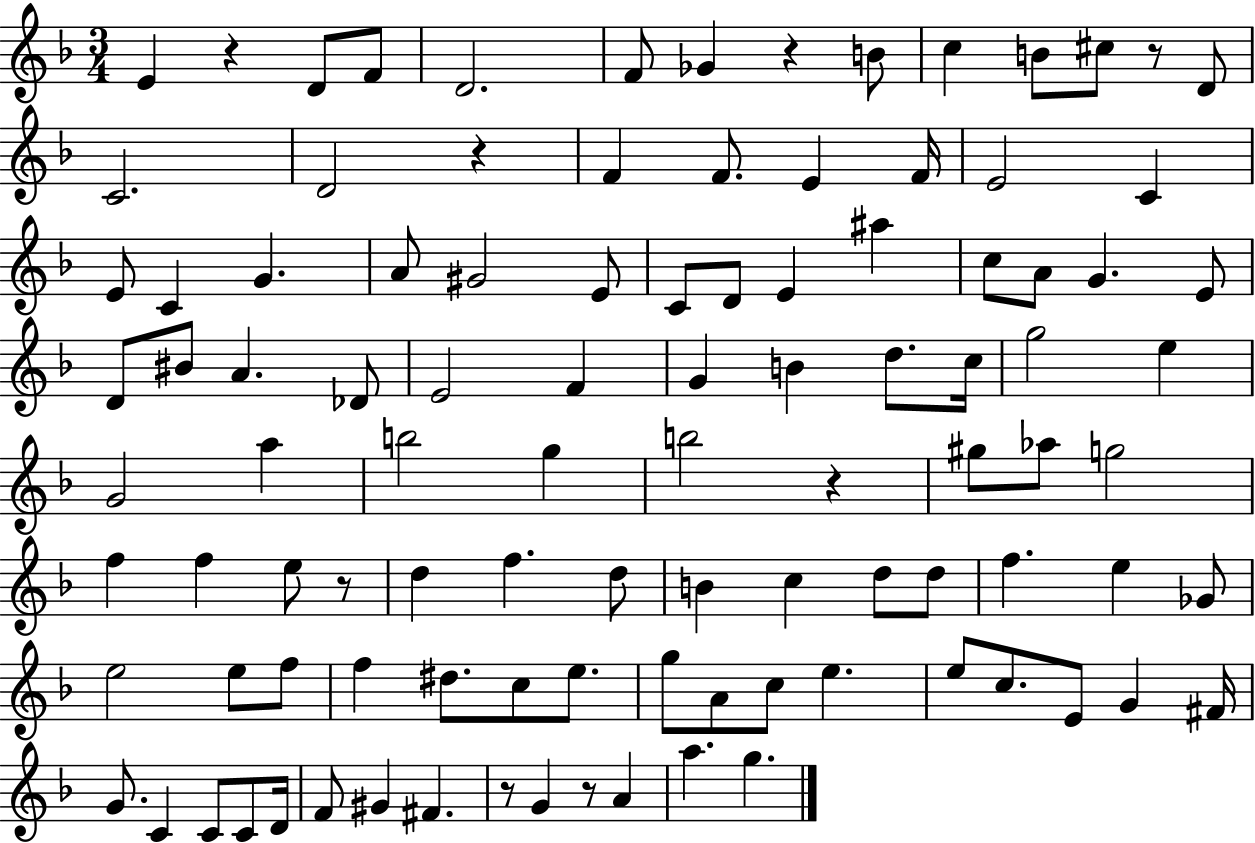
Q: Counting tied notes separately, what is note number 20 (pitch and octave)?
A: E4